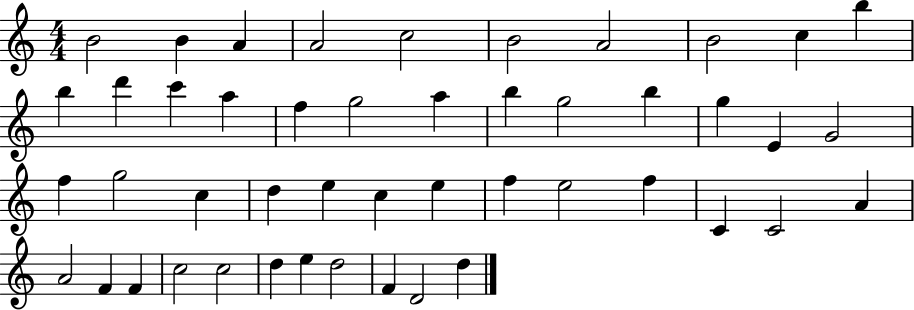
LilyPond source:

{
  \clef treble
  \numericTimeSignature
  \time 4/4
  \key c \major
  b'2 b'4 a'4 | a'2 c''2 | b'2 a'2 | b'2 c''4 b''4 | \break b''4 d'''4 c'''4 a''4 | f''4 g''2 a''4 | b''4 g''2 b''4 | g''4 e'4 g'2 | \break f''4 g''2 c''4 | d''4 e''4 c''4 e''4 | f''4 e''2 f''4 | c'4 c'2 a'4 | \break a'2 f'4 f'4 | c''2 c''2 | d''4 e''4 d''2 | f'4 d'2 d''4 | \break \bar "|."
}